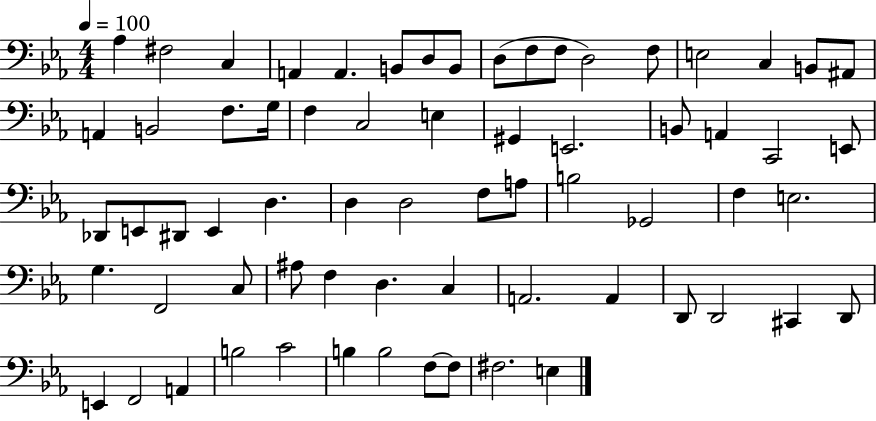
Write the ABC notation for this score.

X:1
T:
M:4/4
L:1/8
Q:1/4=100
K:Eb clef=bass
A,2 ^F,4 C,2 | =A,,2 =A,,3 =B,, D, =B,, | (D, F, F, D,4) F, | =E,4 C,2 =B,, ^A,, |
=A,,2 =B,,4 F,3/2 G,/2 | F,2 C,4 =E,2 | ^G,,2 =E,,6 | =B,, =A,,2 C,,4 =E,, |
_D,, =E,, ^D,, =E,,2 =D,3 | D,2 D,4 F, =A, | =B,4 _G,,4 | F,2 =E,6 |
G,3 F,,4 C, | ^A, F,2 D,3 C,2 | =A,,6 =A,,2 | D,, D,,4 ^C,,2 D,, |
=E,,2 F,,4 =A,,2 | =B,4 C4 | =B,2 =B,4 F,- F, | ^F,6 =E,2 |]